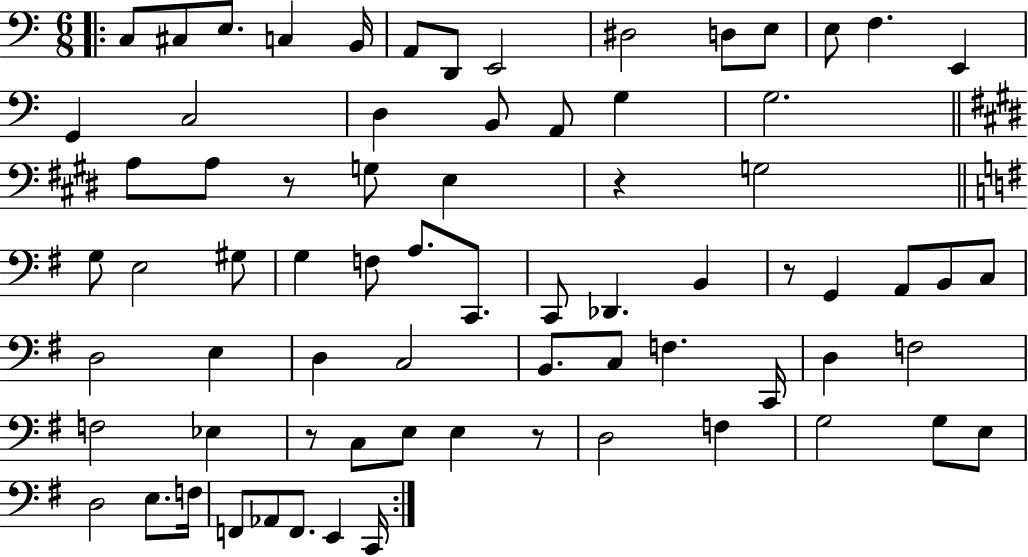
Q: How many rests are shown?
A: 5